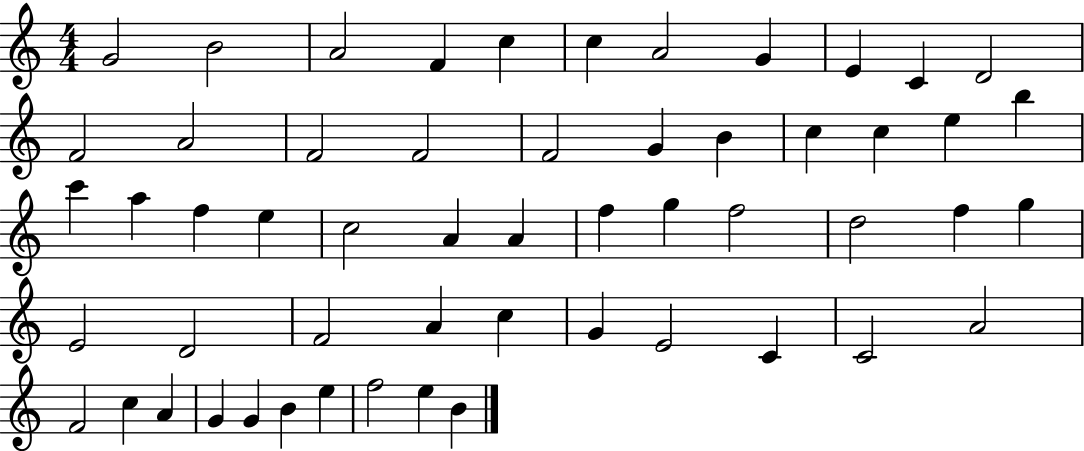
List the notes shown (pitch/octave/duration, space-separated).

G4/h B4/h A4/h F4/q C5/q C5/q A4/h G4/q E4/q C4/q D4/h F4/h A4/h F4/h F4/h F4/h G4/q B4/q C5/q C5/q E5/q B5/q C6/q A5/q F5/q E5/q C5/h A4/q A4/q F5/q G5/q F5/h D5/h F5/q G5/q E4/h D4/h F4/h A4/q C5/q G4/q E4/h C4/q C4/h A4/h F4/h C5/q A4/q G4/q G4/q B4/q E5/q F5/h E5/q B4/q